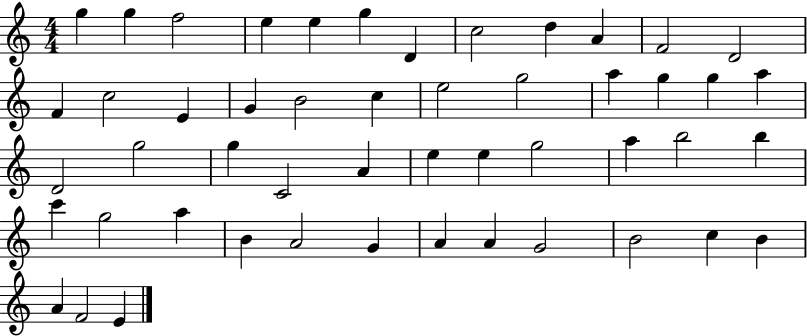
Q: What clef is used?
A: treble